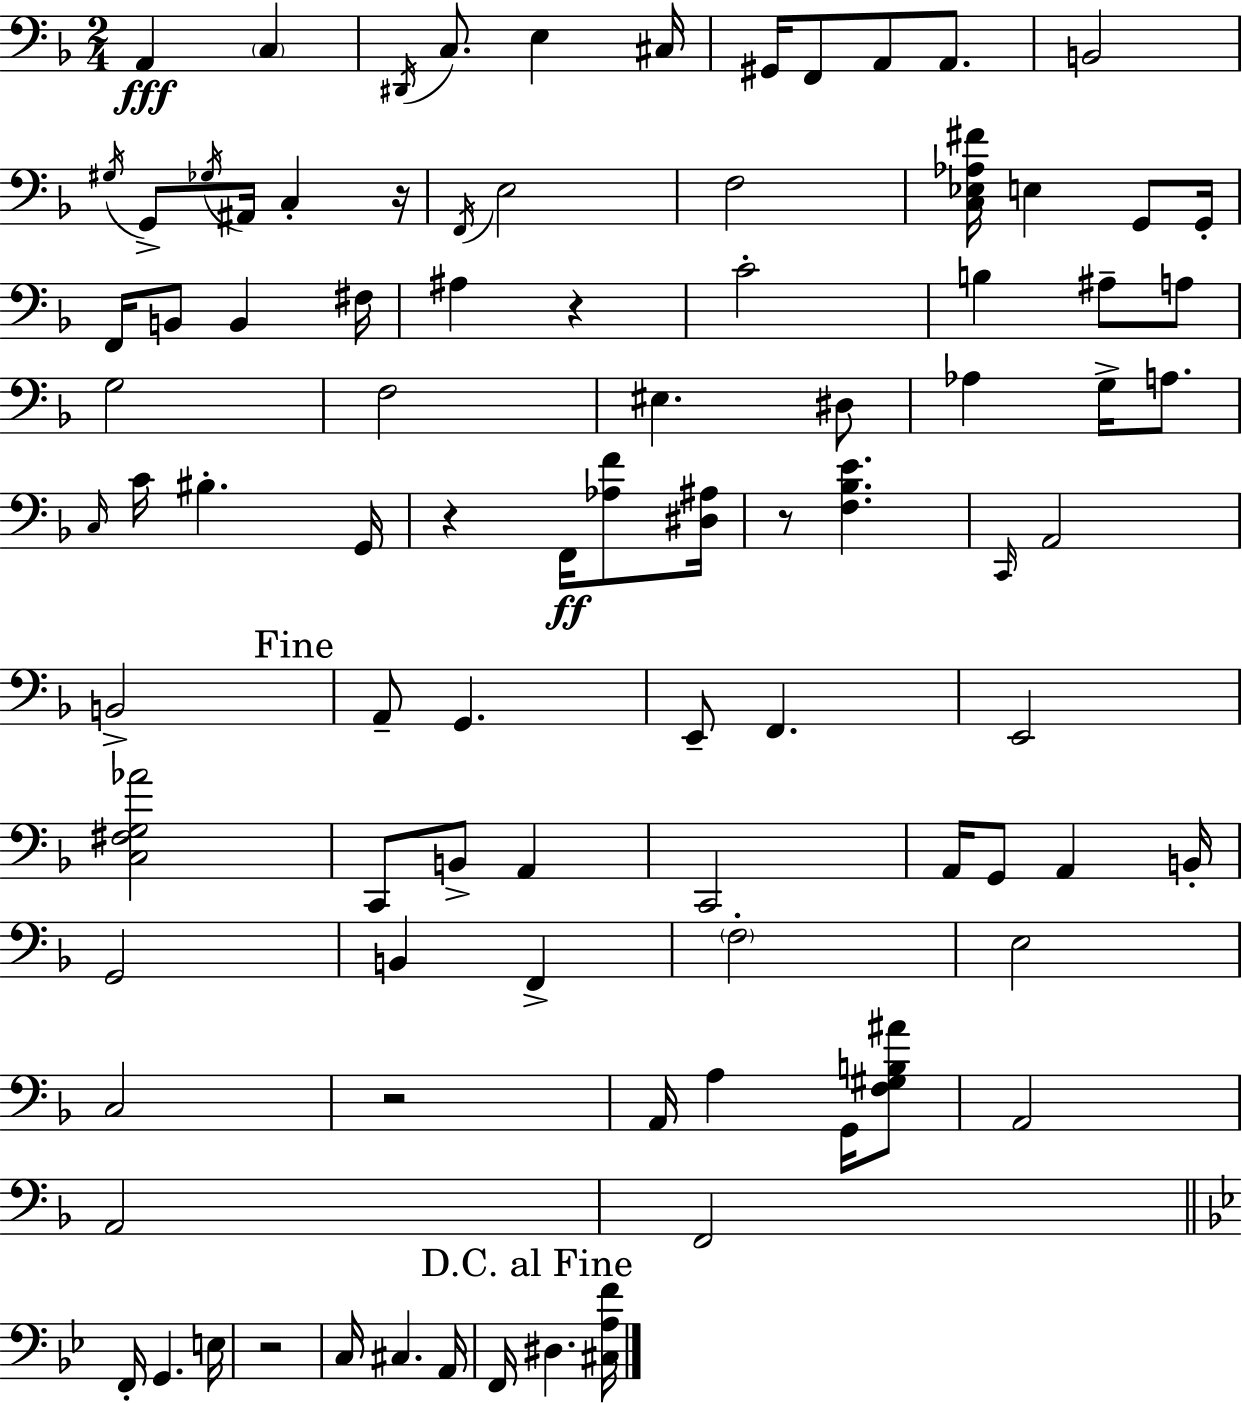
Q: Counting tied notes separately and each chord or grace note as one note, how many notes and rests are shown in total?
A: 92